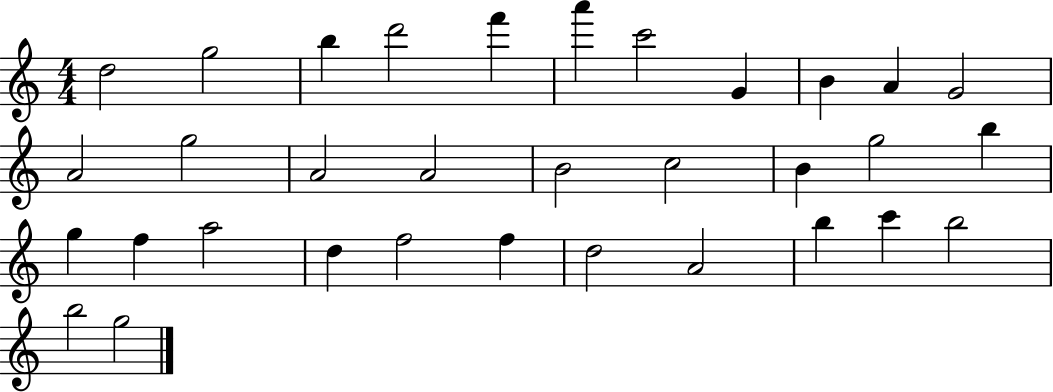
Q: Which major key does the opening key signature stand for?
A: C major